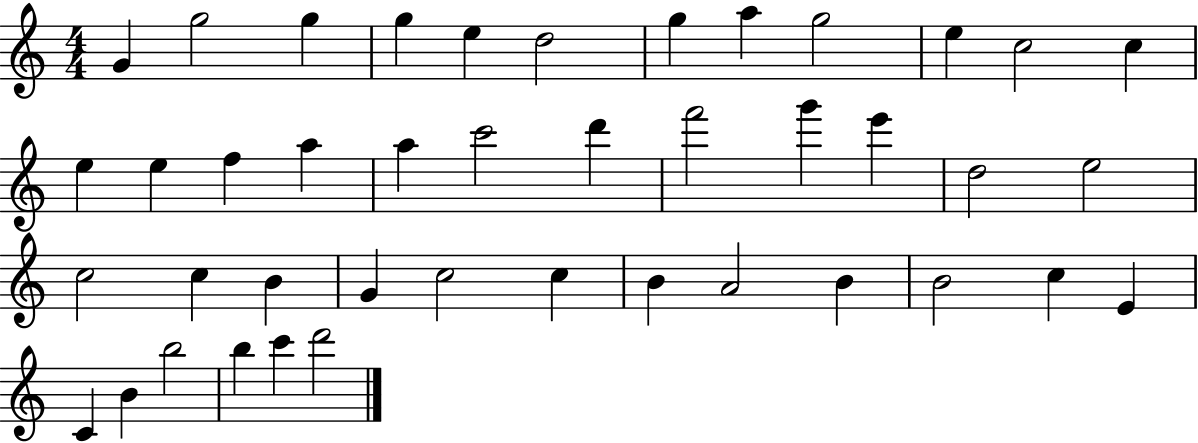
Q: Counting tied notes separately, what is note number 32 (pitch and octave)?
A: A4